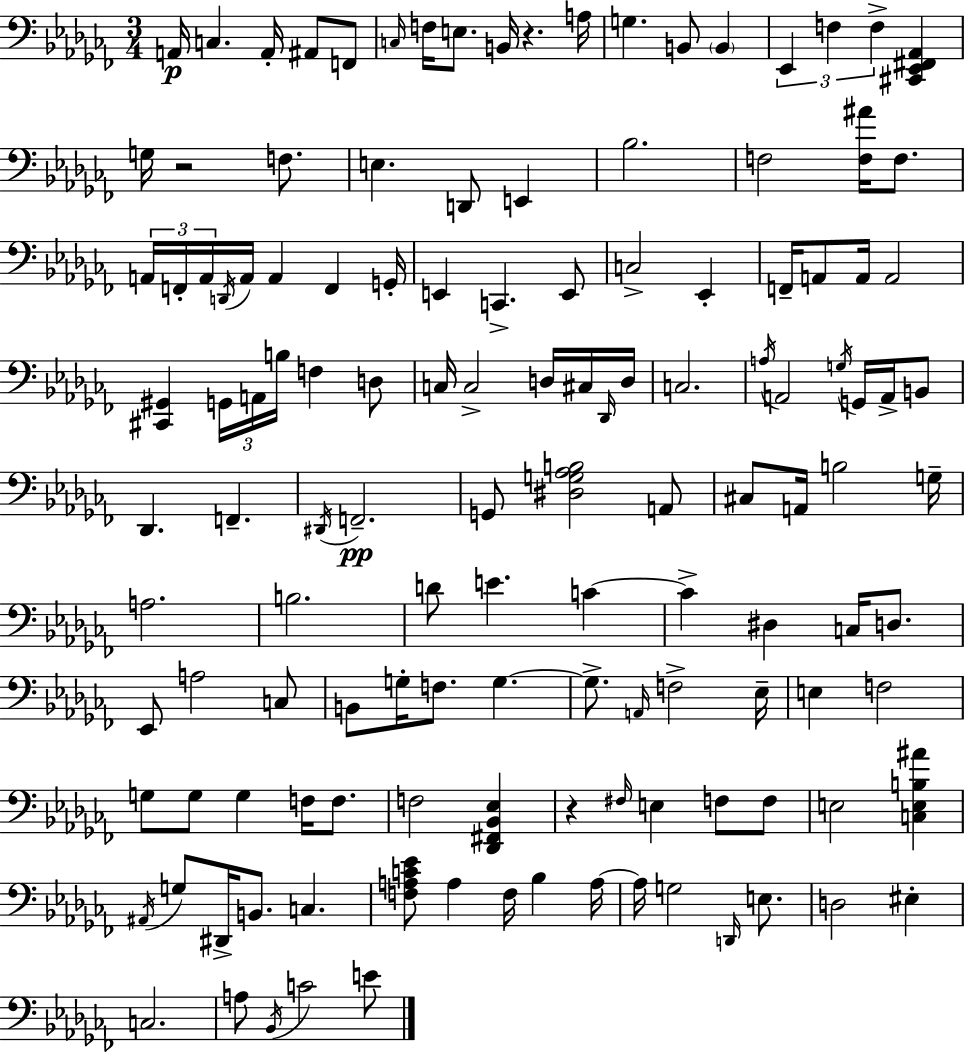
A2/s C3/q. A2/s A#2/e F2/e {C3/s} F3/s E3/e. B2/s R/q. A3/s G3/q. B2/e B2/q 3(Eb2/q F3/q F3/q) [C#2,Eb2,F#2,Ab2]/q G3/s R/h F3/e. E3/q. D2/e E2/q Bb3/h. F3/h [F3,A#4]/s F3/e. 3(A2/s F2/s A2/s) {D2/s} A2/s A2/q F2/q G2/s E2/q C2/q. E2/e C3/h Eb2/q F2/s A2/e A2/s A2/h [C#2,G#2]/q 3(G2/s A2/s B3/s) F3/q D3/e C3/s C3/h D3/s C#3/s {Db2/s} D3/s C3/h. {A3/s} A2/h {G3/s} G2/s A2/s B2/e Db2/q. F2/q. {D#2/s} F2/h. G2/e [D#3,G3,Ab3,B3]/h A2/e C#3/e A2/s B3/h G3/s A3/h. B3/h. D4/e E4/q. C4/q C4/q D#3/q C3/s D3/e. Eb2/e A3/h C3/e B2/e G3/s F3/e. G3/q. G3/e. {A2/s} F3/h Eb3/s E3/q F3/h G3/e G3/e G3/q F3/s F3/e. F3/h [Db2,F#2,Bb2,Eb3]/q R/q {F#3/s} E3/q F3/e F3/e E3/h [C3,E3,B3,A#4]/q {A#2/s} G3/e D#2/s B2/e. C3/q. [F3,A3,C4,Eb4]/e A3/q F3/s Bb3/q A3/s A3/s G3/h {D2/s} E3/e. D3/h E#3/q C3/h. A3/e {Bb2/s} C4/h E4/e